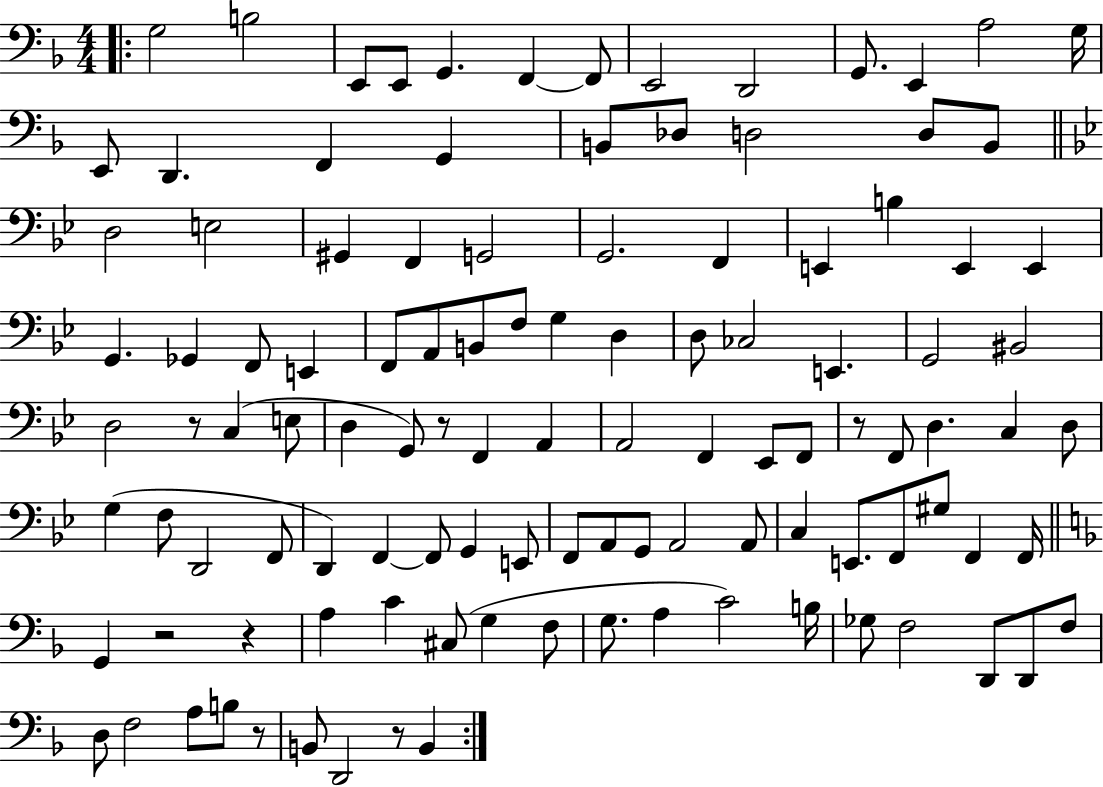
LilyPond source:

{
  \clef bass
  \numericTimeSignature
  \time 4/4
  \key f \major
  \repeat volta 2 { \bar ".|:" g2 b2 | e,8 e,8 g,4. f,4~ f,8 | e,2 d,2 | g,8. e,4 a2 g16 | \break e,8 d,4. f,4 g,4 | b,8 des8 d2 d8 b,8 | \bar "||" \break \key bes \major d2 e2 | gis,4 f,4 g,2 | g,2. f,4 | e,4 b4 e,4 e,4 | \break g,4. ges,4 f,8 e,4 | f,8 a,8 b,8 f8 g4 d4 | d8 ces2 e,4. | g,2 bis,2 | \break d2 r8 c4( e8 | d4 g,8) r8 f,4 a,4 | a,2 f,4 ees,8 f,8 | r8 f,8 d4. c4 d8 | \break g4( f8 d,2 f,8 | d,4) f,4~ f,8 g,4 e,8 | f,8 a,8 g,8 a,2 a,8 | c4 e,8. f,8 gis8 f,4 f,16 | \break \bar "||" \break \key f \major g,4 r2 r4 | a4 c'4 cis8( g4 f8 | g8. a4 c'2) b16 | ges8 f2 d,8 d,8 f8 | \break d8 f2 a8 b8 r8 | b,8 d,2 r8 b,4 | }
}